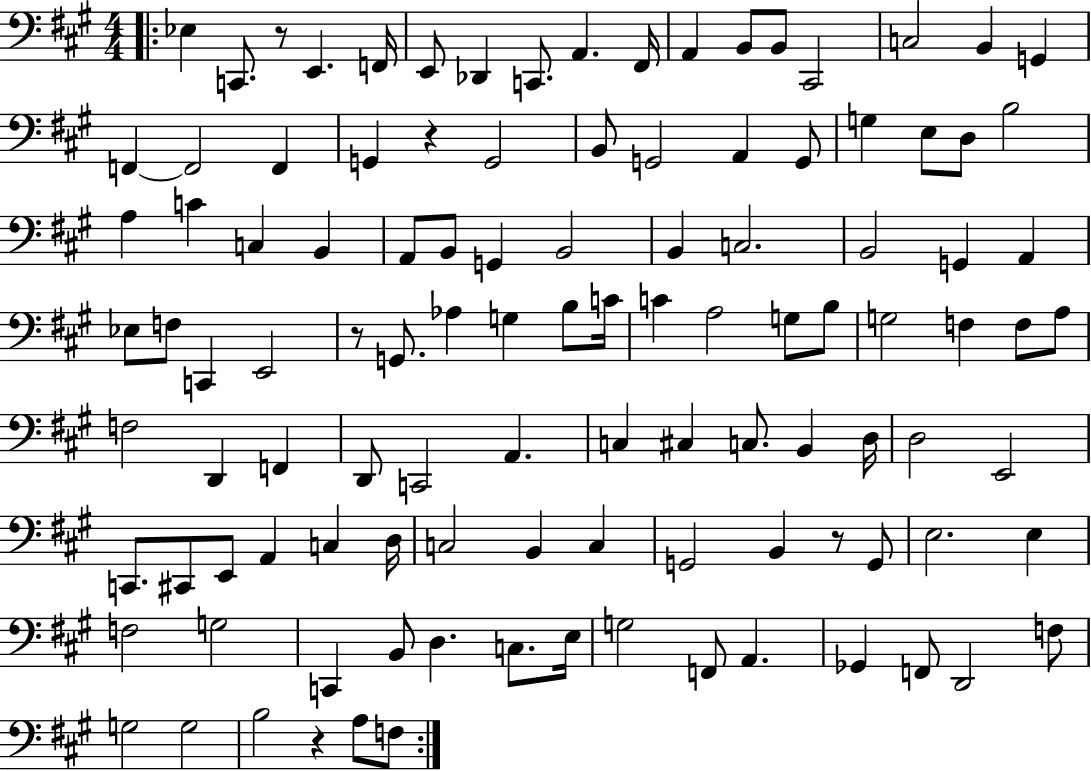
X:1
T:
M:4/4
L:1/8
K:A clef=bass
|: _E,2 =C,,3/2 z =E,,3 =F,,/2 | E,, _D,,2 =C,,3/2 A,,3 F,,/2 | A,,2 B,, B,, C,,4 | =C,4 B,,2 =G,,2 |
=F,,2- =F,,4 =F,,2 | =G,,2 z2 =G,,4 | B,, =G,,4 A,,2 =G,, | =G,2 E, D, B,4 |
A,2 =C2 =C,2 B,,2 | A,, B,, =G,,2 B,,4 | B,,2 =C,6 | B,,4 =G,,2 A,,2 |
_E, =F, =C,,2 =E,,4 | z =G,,3/2 _A,2 =G,2 B, =C/2 | =C2 A,4 =G, B, | =G,4 =F,2 =F, A, |
=F,4 D,,2 =F,,2 | D,, =C,,4 A,,3 | =C,2 ^C,2 =C,3/2 B,,2 D,/2 | D,4 E,,4 |
=C,,3/2 ^C,, E,, A,,2 =C,2 D,/2 | =C,4 B,,2 =C,2 | =G,,4 B,,2 z =G,, | E,6 E,2 |
=F,4 =G,4 | =C,,2 B,, D,3 =C,3/2 E,/2 | =G,4 =F,, A,,3 | _G,,2 =F,, D,,4 =F, |
=G,4 =G,4 | B,4 z2 A, =F, :|